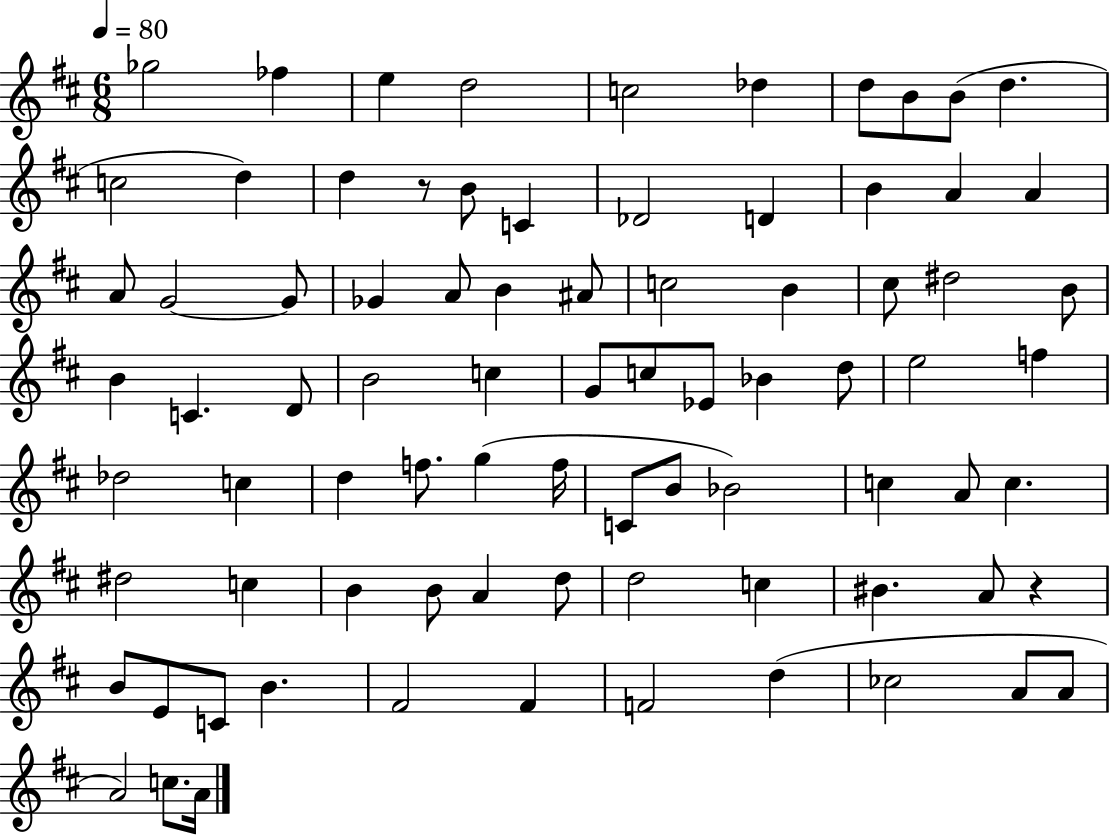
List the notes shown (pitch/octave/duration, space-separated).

Gb5/h Fb5/q E5/q D5/h C5/h Db5/q D5/e B4/e B4/e D5/q. C5/h D5/q D5/q R/e B4/e C4/q Db4/h D4/q B4/q A4/q A4/q A4/e G4/h G4/e Gb4/q A4/e B4/q A#4/e C5/h B4/q C#5/e D#5/h B4/e B4/q C4/q. D4/e B4/h C5/q G4/e C5/e Eb4/e Bb4/q D5/e E5/h F5/q Db5/h C5/q D5/q F5/e. G5/q F5/s C4/e B4/e Bb4/h C5/q A4/e C5/q. D#5/h C5/q B4/q B4/e A4/q D5/e D5/h C5/q B#4/q. A4/e R/q B4/e E4/e C4/e B4/q. F#4/h F#4/q F4/h D5/q Cb5/h A4/e A4/e A4/h C5/e. A4/s